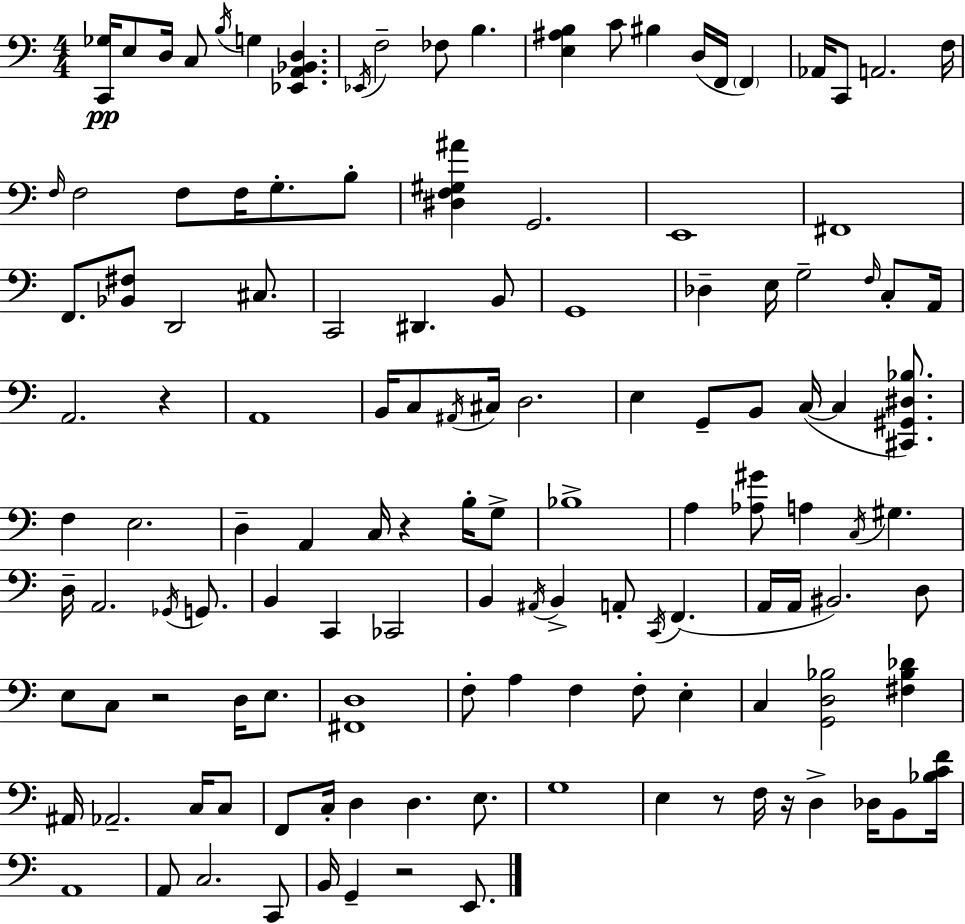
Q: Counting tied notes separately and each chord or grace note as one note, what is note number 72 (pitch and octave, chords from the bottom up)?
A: D3